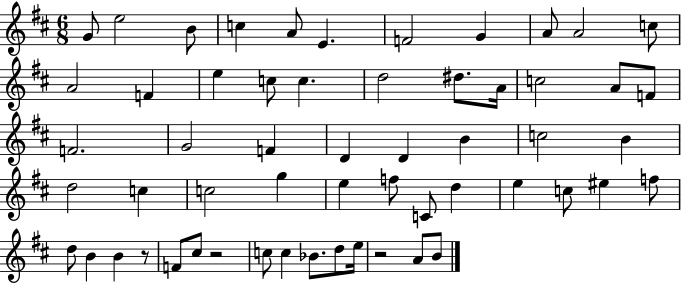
X:1
T:
M:6/8
L:1/8
K:D
G e4 B | =c2 A E3 | =F4 G2 | A A4 =c |
A4 =F2 | e2 =c =c3 | d4 ^d3/2 A/2 | =c4 A =F |
=F6 | G4 =F2 | D2 D2 B2 | =c4 B2 |
d4 =c2 | =c4 g2 | e2 =f =C d2 | e2 =c ^e2 =f |
d B2 B2 z | =F c z4 | =c =c2 _B3/2 d e/2 | z4 A B |]